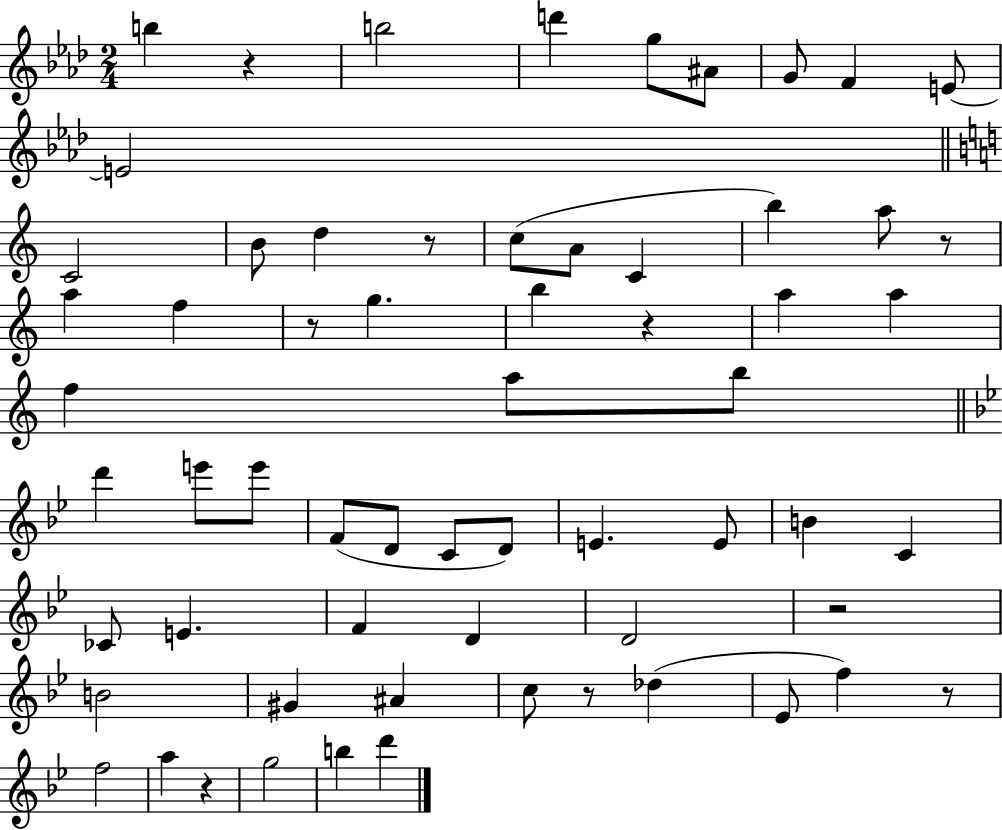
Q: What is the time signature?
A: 2/4